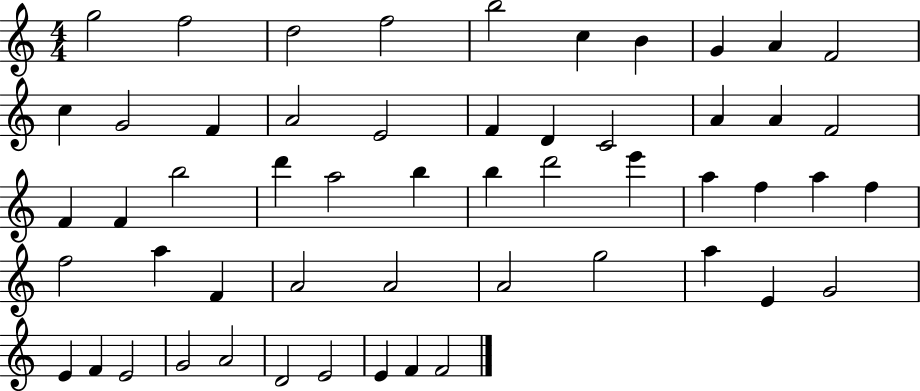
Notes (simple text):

G5/h F5/h D5/h F5/h B5/h C5/q B4/q G4/q A4/q F4/h C5/q G4/h F4/q A4/h E4/h F4/q D4/q C4/h A4/q A4/q F4/h F4/q F4/q B5/h D6/q A5/h B5/q B5/q D6/h E6/q A5/q F5/q A5/q F5/q F5/h A5/q F4/q A4/h A4/h A4/h G5/h A5/q E4/q G4/h E4/q F4/q E4/h G4/h A4/h D4/h E4/h E4/q F4/q F4/h